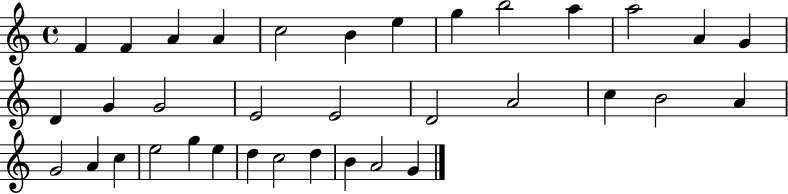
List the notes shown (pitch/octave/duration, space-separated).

F4/q F4/q A4/q A4/q C5/h B4/q E5/q G5/q B5/h A5/q A5/h A4/q G4/q D4/q G4/q G4/h E4/h E4/h D4/h A4/h C5/q B4/h A4/q G4/h A4/q C5/q E5/h G5/q E5/q D5/q C5/h D5/q B4/q A4/h G4/q